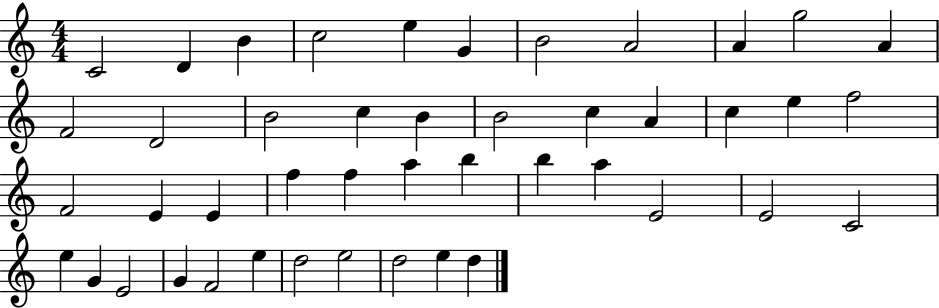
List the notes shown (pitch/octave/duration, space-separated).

C4/h D4/q B4/q C5/h E5/q G4/q B4/h A4/h A4/q G5/h A4/q F4/h D4/h B4/h C5/q B4/q B4/h C5/q A4/q C5/q E5/q F5/h F4/h E4/q E4/q F5/q F5/q A5/q B5/q B5/q A5/q E4/h E4/h C4/h E5/q G4/q E4/h G4/q F4/h E5/q D5/h E5/h D5/h E5/q D5/q